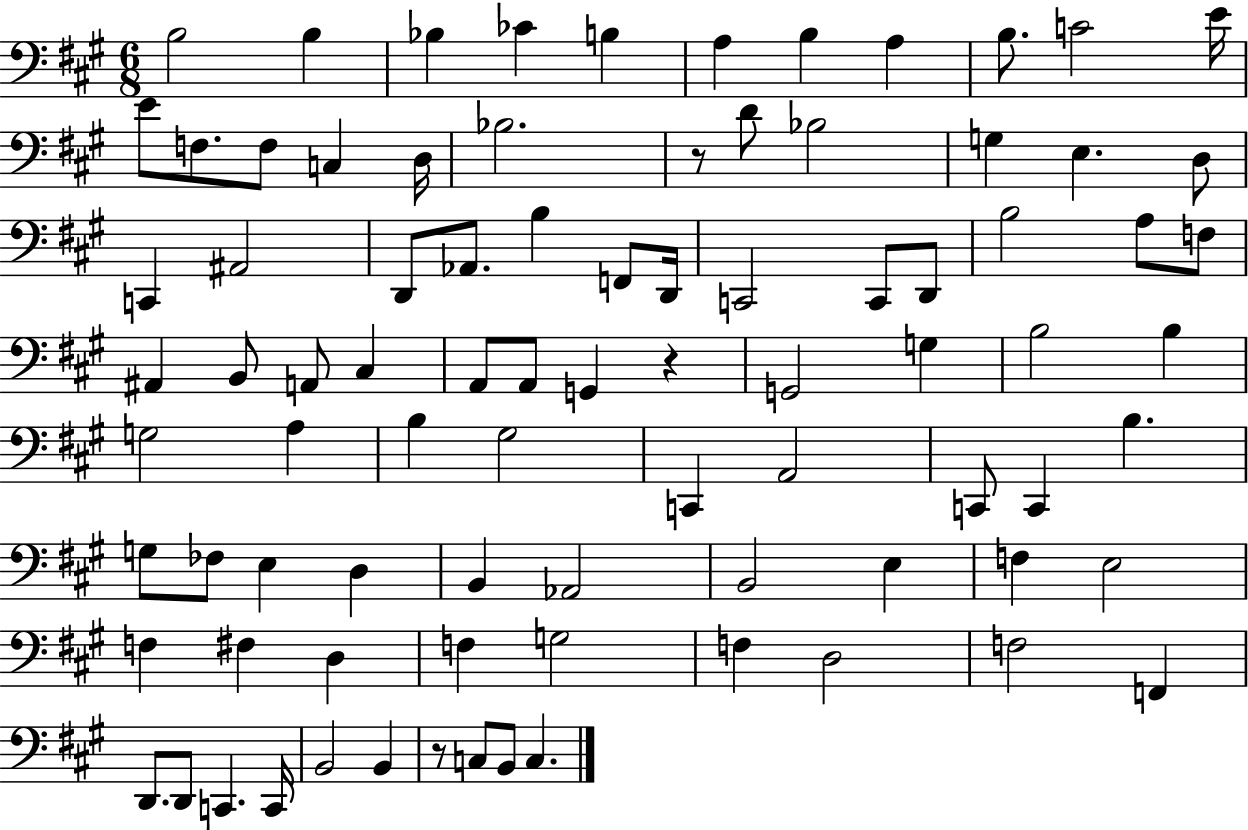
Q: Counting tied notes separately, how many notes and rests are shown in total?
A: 86